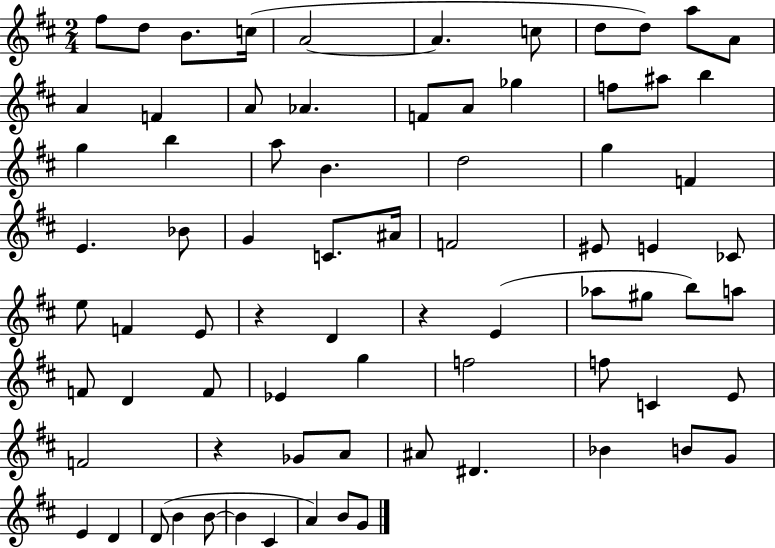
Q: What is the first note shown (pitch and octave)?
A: F#5